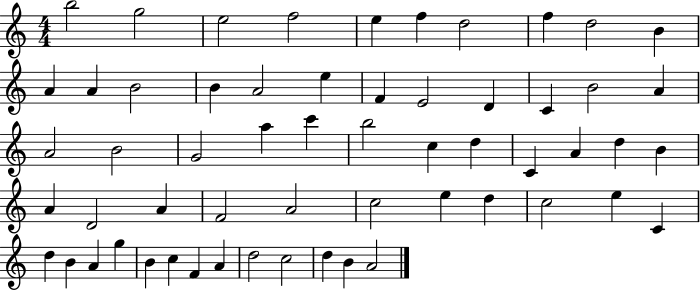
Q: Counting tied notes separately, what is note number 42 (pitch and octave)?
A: D5